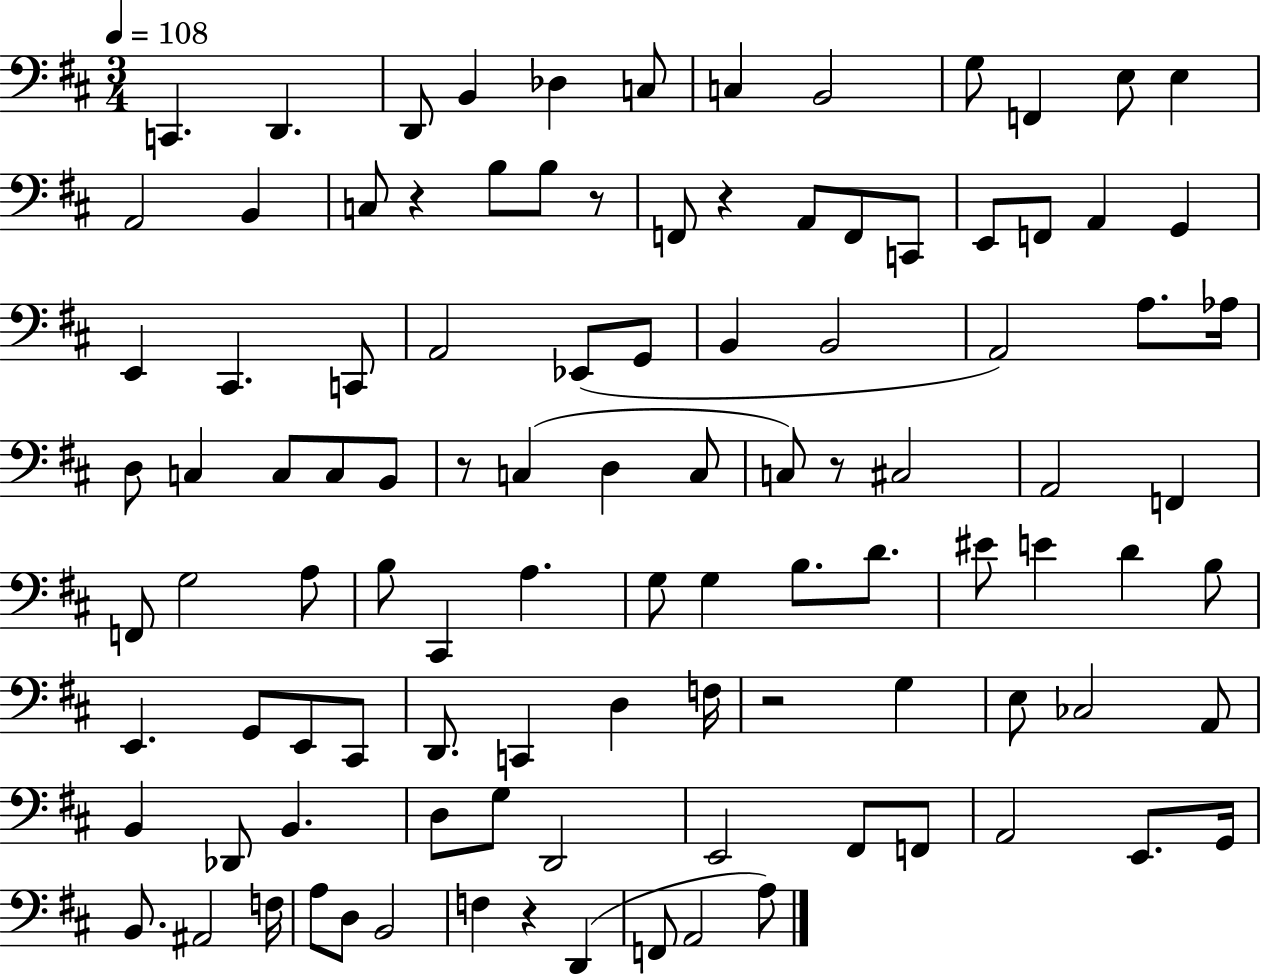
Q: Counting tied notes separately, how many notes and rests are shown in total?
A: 104